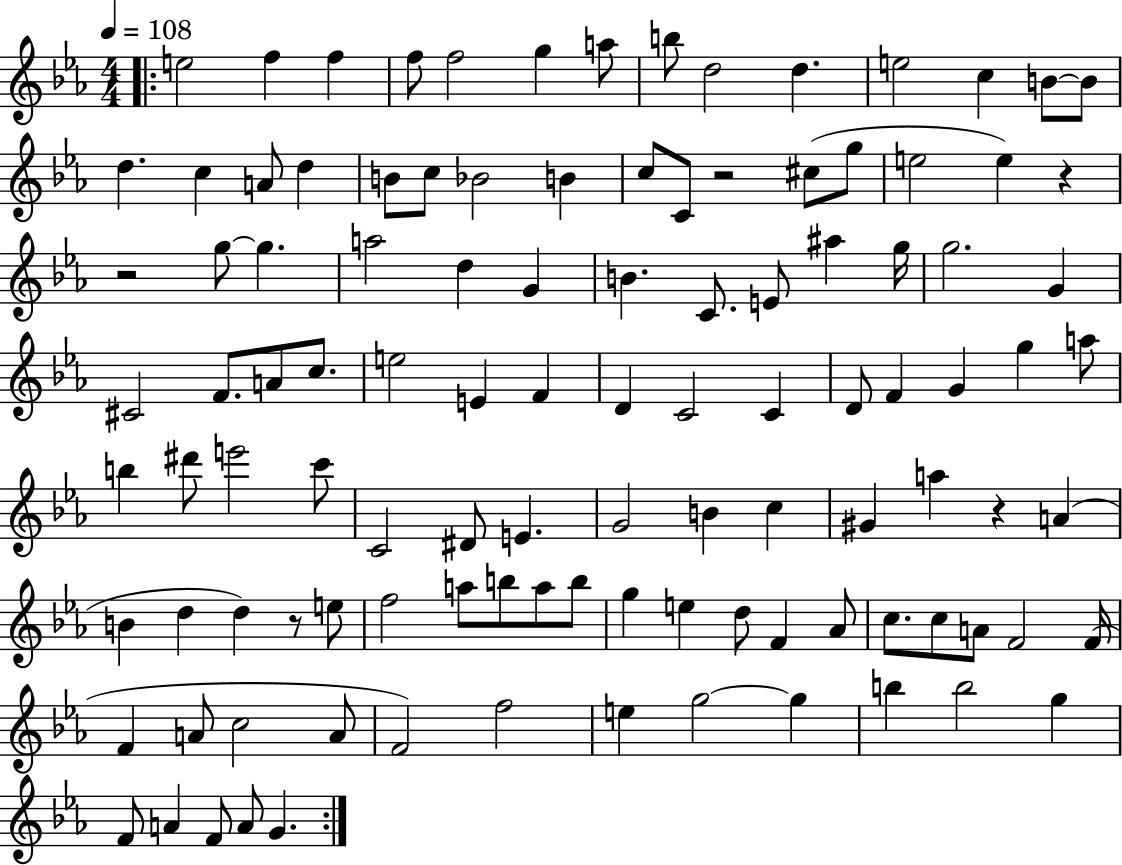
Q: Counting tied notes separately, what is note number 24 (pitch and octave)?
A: C4